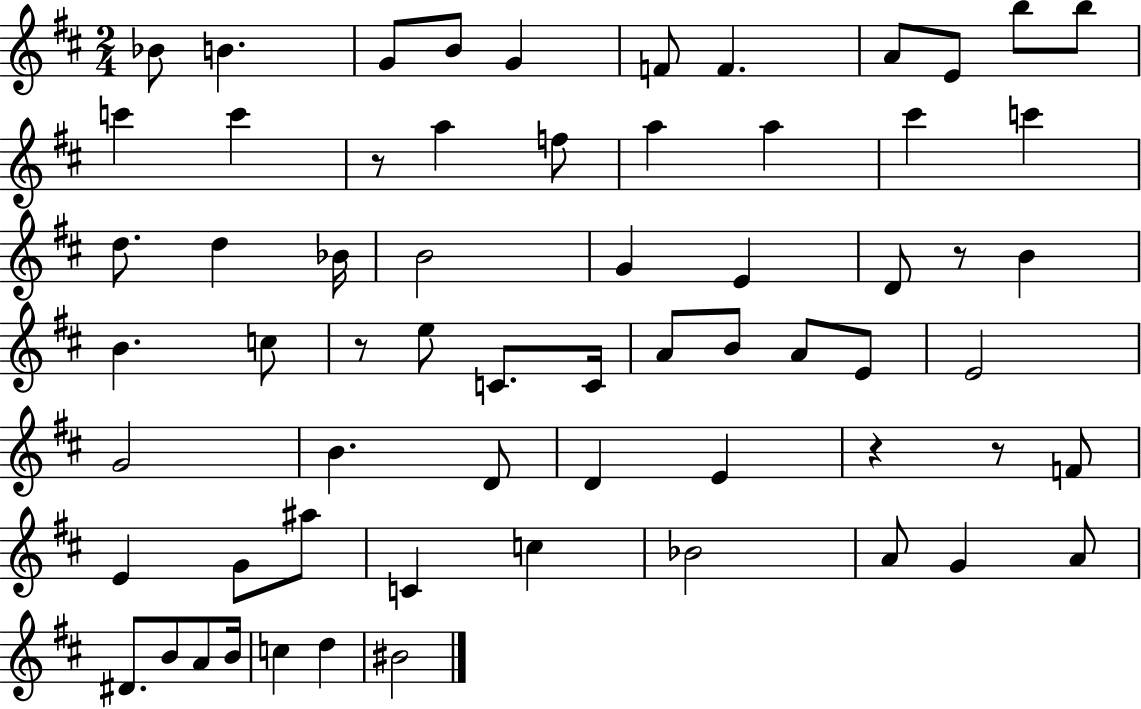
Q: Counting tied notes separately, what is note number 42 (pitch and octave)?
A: E4